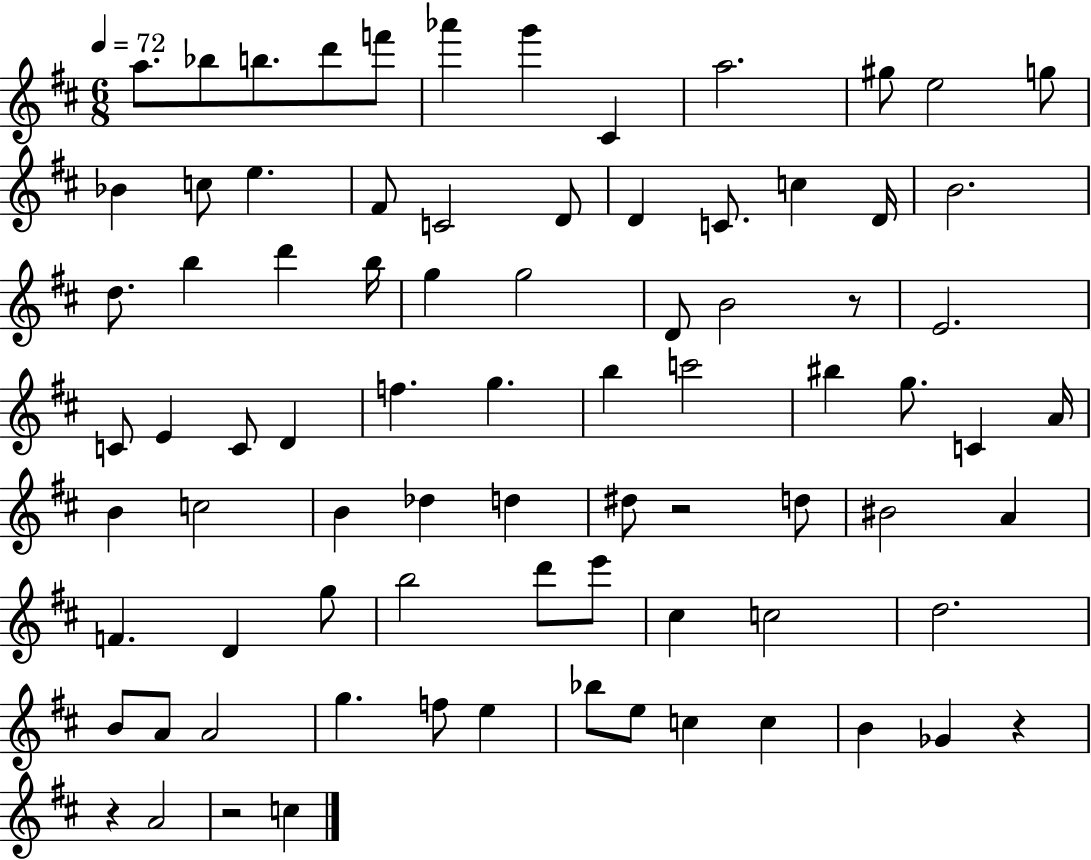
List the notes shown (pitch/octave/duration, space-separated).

A5/e. Bb5/e B5/e. D6/e F6/e Ab6/q G6/q C#4/q A5/h. G#5/e E5/h G5/e Bb4/q C5/e E5/q. F#4/e C4/h D4/e D4/q C4/e. C5/q D4/s B4/h. D5/e. B5/q D6/q B5/s G5/q G5/h D4/e B4/h R/e E4/h. C4/e E4/q C4/e D4/q F5/q. G5/q. B5/q C6/h B#5/q G5/e. C4/q A4/s B4/q C5/h B4/q Db5/q D5/q D#5/e R/h D5/e B#4/h A4/q F4/q. D4/q G5/e B5/h D6/e E6/e C#5/q C5/h D5/h. B4/e A4/e A4/h G5/q. F5/e E5/q Bb5/e E5/e C5/q C5/q B4/q Gb4/q R/q R/q A4/h R/h C5/q